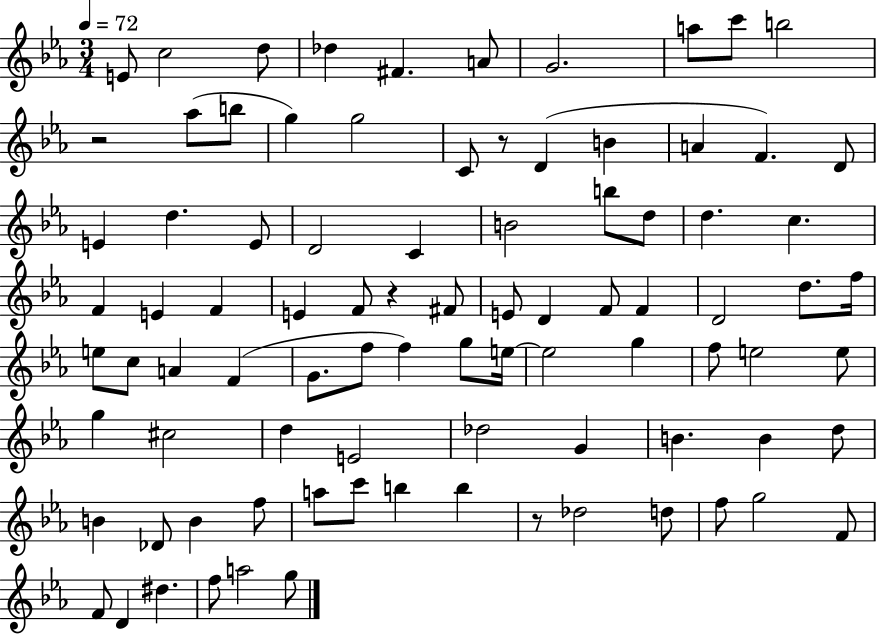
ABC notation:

X:1
T:
M:3/4
L:1/8
Q:1/4=72
K:Eb
=E c4 d | _d2 ^F3 =A | G6 | =a c' =b4 |
z4 (a =b | g2) g4 | C z (D2 =B2 | =A2 F3) D |
=E2 d3 =E | D4 C2 | =B4 =b d | d3 c3 |
F2 =E2 F2 | =E2 F z2 ^F | =E D2 F F2 | D4 d3/2 f/2 |
=e c =A2 (F2 | G3/2 f f2) g =e/2- | =e4 g2 | f =e4 =e |
g2 ^c4 | d2 =E4 | _d4 G2 | =B3 =B2 d |
=B2 _D =B2 f | =a c' =b2 =b2 | z _d4 =d | f g4 F |
F D2 ^d3 | f =a4 g |]